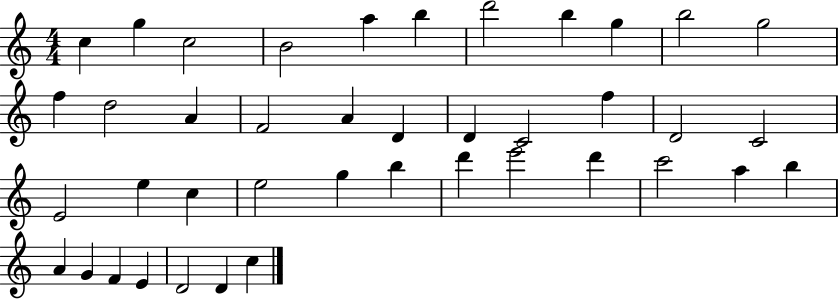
{
  \clef treble
  \numericTimeSignature
  \time 4/4
  \key c \major
  c''4 g''4 c''2 | b'2 a''4 b''4 | d'''2 b''4 g''4 | b''2 g''2 | \break f''4 d''2 a'4 | f'2 a'4 d'4 | d'4 c'2 f''4 | d'2 c'2 | \break e'2 e''4 c''4 | e''2 g''4 b''4 | d'''4 e'''2 d'''4 | c'''2 a''4 b''4 | \break a'4 g'4 f'4 e'4 | d'2 d'4 c''4 | \bar "|."
}